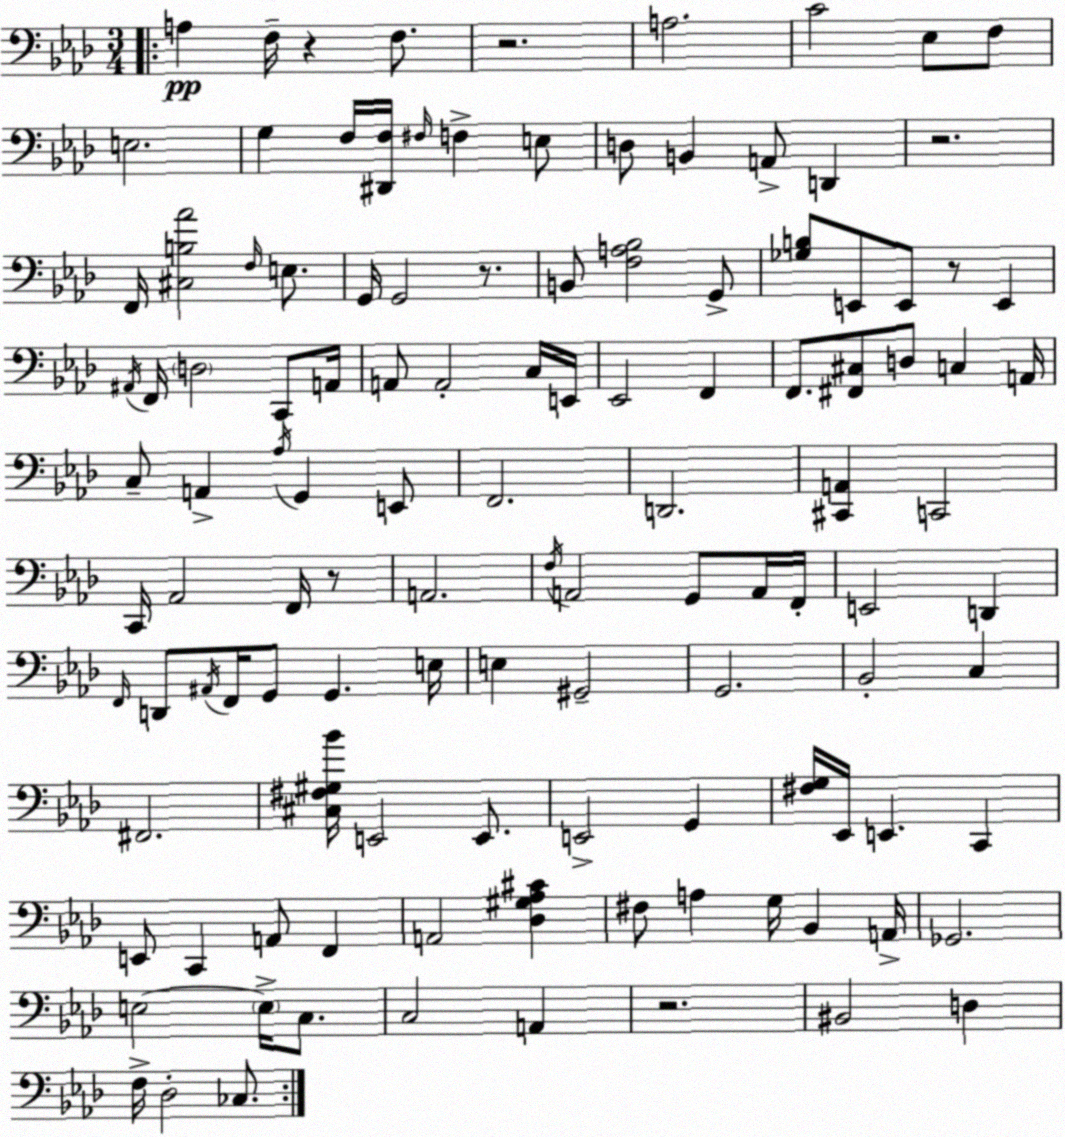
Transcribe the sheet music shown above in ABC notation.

X:1
T:
M:3/4
L:1/8
K:Fm clef=bass
|: !pp!=A,2 !tenuto!F,/2 z2 F,3/2 | z6 | =A,6 | C4 E, F, |
=E,6 | G,2 F,/2 [^D,,F,]/2 {^F,/2} !accent!=F,2 =E, | =D, =B,,2 !accent!=A,, =D,,2 | z6 |
F,,/2 [^C,=B,A]4 {F,/2} =E,3/2 | G,,/2 G,,4 z3/2 | =B,, [F,=A,_B,]4 !accent!G,, | [_G,=B,] =E,, =E,, z =E,,2 |
{/^A,,/2} F,,/2 =D,4 C,, =A,,/2 | =A,, .=A,,4 C,/2 =E,,/2 | E,,4 F,,2 | F,,3/2 [^F,,^C,] =D, =C,2 =A,,/2 |
!tenuto!C, !accent!=A,,2 {/_A,/2} G,,2 =E,, | F,,6 | =D,,6 | [^C,,=A,,]2 =C,,4 |
C,,/2 A,,4 F,,/2 z | =A,,6 | {/F,/2} =A,,4 G,, =A,,/2 .F,,/2 | =E,,4 =D,,2 |
{F,,/2} =D,, {/^A,,/2} F,,/2 G,, G,,3 =E,/2 | =E,2 !tenuto!^G,,4 | G,,6 | .B,,4 C,2 |
^F,,6 | [^C,^F,^G,B]/2 =E,,4 =E,,3/2 | !accent!=E,,4 G,,2 | [^F,G,]/2 E,,/2 =E,,3 C,,2 |
=E,, C,,2 =A,, F,,2 | =A,,4 [D,^G,_A,^C]2 | ^F, =A,2 G,/2 B,,2 !accent!=A,,/2 | _G,,6 |
=E,4- !accent!=E,/2 C,3/2 | C,4 =A,,2 | z6 | ^B,,4 =D,2 |
!accent!F,/2 .D,4 _C,3/2 :|